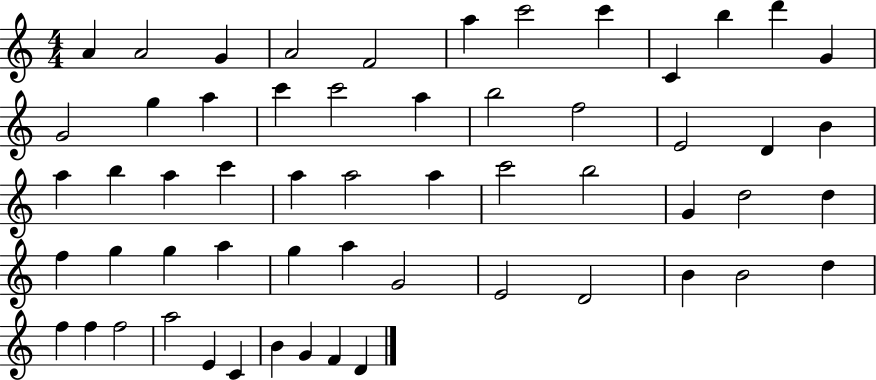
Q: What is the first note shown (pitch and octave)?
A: A4